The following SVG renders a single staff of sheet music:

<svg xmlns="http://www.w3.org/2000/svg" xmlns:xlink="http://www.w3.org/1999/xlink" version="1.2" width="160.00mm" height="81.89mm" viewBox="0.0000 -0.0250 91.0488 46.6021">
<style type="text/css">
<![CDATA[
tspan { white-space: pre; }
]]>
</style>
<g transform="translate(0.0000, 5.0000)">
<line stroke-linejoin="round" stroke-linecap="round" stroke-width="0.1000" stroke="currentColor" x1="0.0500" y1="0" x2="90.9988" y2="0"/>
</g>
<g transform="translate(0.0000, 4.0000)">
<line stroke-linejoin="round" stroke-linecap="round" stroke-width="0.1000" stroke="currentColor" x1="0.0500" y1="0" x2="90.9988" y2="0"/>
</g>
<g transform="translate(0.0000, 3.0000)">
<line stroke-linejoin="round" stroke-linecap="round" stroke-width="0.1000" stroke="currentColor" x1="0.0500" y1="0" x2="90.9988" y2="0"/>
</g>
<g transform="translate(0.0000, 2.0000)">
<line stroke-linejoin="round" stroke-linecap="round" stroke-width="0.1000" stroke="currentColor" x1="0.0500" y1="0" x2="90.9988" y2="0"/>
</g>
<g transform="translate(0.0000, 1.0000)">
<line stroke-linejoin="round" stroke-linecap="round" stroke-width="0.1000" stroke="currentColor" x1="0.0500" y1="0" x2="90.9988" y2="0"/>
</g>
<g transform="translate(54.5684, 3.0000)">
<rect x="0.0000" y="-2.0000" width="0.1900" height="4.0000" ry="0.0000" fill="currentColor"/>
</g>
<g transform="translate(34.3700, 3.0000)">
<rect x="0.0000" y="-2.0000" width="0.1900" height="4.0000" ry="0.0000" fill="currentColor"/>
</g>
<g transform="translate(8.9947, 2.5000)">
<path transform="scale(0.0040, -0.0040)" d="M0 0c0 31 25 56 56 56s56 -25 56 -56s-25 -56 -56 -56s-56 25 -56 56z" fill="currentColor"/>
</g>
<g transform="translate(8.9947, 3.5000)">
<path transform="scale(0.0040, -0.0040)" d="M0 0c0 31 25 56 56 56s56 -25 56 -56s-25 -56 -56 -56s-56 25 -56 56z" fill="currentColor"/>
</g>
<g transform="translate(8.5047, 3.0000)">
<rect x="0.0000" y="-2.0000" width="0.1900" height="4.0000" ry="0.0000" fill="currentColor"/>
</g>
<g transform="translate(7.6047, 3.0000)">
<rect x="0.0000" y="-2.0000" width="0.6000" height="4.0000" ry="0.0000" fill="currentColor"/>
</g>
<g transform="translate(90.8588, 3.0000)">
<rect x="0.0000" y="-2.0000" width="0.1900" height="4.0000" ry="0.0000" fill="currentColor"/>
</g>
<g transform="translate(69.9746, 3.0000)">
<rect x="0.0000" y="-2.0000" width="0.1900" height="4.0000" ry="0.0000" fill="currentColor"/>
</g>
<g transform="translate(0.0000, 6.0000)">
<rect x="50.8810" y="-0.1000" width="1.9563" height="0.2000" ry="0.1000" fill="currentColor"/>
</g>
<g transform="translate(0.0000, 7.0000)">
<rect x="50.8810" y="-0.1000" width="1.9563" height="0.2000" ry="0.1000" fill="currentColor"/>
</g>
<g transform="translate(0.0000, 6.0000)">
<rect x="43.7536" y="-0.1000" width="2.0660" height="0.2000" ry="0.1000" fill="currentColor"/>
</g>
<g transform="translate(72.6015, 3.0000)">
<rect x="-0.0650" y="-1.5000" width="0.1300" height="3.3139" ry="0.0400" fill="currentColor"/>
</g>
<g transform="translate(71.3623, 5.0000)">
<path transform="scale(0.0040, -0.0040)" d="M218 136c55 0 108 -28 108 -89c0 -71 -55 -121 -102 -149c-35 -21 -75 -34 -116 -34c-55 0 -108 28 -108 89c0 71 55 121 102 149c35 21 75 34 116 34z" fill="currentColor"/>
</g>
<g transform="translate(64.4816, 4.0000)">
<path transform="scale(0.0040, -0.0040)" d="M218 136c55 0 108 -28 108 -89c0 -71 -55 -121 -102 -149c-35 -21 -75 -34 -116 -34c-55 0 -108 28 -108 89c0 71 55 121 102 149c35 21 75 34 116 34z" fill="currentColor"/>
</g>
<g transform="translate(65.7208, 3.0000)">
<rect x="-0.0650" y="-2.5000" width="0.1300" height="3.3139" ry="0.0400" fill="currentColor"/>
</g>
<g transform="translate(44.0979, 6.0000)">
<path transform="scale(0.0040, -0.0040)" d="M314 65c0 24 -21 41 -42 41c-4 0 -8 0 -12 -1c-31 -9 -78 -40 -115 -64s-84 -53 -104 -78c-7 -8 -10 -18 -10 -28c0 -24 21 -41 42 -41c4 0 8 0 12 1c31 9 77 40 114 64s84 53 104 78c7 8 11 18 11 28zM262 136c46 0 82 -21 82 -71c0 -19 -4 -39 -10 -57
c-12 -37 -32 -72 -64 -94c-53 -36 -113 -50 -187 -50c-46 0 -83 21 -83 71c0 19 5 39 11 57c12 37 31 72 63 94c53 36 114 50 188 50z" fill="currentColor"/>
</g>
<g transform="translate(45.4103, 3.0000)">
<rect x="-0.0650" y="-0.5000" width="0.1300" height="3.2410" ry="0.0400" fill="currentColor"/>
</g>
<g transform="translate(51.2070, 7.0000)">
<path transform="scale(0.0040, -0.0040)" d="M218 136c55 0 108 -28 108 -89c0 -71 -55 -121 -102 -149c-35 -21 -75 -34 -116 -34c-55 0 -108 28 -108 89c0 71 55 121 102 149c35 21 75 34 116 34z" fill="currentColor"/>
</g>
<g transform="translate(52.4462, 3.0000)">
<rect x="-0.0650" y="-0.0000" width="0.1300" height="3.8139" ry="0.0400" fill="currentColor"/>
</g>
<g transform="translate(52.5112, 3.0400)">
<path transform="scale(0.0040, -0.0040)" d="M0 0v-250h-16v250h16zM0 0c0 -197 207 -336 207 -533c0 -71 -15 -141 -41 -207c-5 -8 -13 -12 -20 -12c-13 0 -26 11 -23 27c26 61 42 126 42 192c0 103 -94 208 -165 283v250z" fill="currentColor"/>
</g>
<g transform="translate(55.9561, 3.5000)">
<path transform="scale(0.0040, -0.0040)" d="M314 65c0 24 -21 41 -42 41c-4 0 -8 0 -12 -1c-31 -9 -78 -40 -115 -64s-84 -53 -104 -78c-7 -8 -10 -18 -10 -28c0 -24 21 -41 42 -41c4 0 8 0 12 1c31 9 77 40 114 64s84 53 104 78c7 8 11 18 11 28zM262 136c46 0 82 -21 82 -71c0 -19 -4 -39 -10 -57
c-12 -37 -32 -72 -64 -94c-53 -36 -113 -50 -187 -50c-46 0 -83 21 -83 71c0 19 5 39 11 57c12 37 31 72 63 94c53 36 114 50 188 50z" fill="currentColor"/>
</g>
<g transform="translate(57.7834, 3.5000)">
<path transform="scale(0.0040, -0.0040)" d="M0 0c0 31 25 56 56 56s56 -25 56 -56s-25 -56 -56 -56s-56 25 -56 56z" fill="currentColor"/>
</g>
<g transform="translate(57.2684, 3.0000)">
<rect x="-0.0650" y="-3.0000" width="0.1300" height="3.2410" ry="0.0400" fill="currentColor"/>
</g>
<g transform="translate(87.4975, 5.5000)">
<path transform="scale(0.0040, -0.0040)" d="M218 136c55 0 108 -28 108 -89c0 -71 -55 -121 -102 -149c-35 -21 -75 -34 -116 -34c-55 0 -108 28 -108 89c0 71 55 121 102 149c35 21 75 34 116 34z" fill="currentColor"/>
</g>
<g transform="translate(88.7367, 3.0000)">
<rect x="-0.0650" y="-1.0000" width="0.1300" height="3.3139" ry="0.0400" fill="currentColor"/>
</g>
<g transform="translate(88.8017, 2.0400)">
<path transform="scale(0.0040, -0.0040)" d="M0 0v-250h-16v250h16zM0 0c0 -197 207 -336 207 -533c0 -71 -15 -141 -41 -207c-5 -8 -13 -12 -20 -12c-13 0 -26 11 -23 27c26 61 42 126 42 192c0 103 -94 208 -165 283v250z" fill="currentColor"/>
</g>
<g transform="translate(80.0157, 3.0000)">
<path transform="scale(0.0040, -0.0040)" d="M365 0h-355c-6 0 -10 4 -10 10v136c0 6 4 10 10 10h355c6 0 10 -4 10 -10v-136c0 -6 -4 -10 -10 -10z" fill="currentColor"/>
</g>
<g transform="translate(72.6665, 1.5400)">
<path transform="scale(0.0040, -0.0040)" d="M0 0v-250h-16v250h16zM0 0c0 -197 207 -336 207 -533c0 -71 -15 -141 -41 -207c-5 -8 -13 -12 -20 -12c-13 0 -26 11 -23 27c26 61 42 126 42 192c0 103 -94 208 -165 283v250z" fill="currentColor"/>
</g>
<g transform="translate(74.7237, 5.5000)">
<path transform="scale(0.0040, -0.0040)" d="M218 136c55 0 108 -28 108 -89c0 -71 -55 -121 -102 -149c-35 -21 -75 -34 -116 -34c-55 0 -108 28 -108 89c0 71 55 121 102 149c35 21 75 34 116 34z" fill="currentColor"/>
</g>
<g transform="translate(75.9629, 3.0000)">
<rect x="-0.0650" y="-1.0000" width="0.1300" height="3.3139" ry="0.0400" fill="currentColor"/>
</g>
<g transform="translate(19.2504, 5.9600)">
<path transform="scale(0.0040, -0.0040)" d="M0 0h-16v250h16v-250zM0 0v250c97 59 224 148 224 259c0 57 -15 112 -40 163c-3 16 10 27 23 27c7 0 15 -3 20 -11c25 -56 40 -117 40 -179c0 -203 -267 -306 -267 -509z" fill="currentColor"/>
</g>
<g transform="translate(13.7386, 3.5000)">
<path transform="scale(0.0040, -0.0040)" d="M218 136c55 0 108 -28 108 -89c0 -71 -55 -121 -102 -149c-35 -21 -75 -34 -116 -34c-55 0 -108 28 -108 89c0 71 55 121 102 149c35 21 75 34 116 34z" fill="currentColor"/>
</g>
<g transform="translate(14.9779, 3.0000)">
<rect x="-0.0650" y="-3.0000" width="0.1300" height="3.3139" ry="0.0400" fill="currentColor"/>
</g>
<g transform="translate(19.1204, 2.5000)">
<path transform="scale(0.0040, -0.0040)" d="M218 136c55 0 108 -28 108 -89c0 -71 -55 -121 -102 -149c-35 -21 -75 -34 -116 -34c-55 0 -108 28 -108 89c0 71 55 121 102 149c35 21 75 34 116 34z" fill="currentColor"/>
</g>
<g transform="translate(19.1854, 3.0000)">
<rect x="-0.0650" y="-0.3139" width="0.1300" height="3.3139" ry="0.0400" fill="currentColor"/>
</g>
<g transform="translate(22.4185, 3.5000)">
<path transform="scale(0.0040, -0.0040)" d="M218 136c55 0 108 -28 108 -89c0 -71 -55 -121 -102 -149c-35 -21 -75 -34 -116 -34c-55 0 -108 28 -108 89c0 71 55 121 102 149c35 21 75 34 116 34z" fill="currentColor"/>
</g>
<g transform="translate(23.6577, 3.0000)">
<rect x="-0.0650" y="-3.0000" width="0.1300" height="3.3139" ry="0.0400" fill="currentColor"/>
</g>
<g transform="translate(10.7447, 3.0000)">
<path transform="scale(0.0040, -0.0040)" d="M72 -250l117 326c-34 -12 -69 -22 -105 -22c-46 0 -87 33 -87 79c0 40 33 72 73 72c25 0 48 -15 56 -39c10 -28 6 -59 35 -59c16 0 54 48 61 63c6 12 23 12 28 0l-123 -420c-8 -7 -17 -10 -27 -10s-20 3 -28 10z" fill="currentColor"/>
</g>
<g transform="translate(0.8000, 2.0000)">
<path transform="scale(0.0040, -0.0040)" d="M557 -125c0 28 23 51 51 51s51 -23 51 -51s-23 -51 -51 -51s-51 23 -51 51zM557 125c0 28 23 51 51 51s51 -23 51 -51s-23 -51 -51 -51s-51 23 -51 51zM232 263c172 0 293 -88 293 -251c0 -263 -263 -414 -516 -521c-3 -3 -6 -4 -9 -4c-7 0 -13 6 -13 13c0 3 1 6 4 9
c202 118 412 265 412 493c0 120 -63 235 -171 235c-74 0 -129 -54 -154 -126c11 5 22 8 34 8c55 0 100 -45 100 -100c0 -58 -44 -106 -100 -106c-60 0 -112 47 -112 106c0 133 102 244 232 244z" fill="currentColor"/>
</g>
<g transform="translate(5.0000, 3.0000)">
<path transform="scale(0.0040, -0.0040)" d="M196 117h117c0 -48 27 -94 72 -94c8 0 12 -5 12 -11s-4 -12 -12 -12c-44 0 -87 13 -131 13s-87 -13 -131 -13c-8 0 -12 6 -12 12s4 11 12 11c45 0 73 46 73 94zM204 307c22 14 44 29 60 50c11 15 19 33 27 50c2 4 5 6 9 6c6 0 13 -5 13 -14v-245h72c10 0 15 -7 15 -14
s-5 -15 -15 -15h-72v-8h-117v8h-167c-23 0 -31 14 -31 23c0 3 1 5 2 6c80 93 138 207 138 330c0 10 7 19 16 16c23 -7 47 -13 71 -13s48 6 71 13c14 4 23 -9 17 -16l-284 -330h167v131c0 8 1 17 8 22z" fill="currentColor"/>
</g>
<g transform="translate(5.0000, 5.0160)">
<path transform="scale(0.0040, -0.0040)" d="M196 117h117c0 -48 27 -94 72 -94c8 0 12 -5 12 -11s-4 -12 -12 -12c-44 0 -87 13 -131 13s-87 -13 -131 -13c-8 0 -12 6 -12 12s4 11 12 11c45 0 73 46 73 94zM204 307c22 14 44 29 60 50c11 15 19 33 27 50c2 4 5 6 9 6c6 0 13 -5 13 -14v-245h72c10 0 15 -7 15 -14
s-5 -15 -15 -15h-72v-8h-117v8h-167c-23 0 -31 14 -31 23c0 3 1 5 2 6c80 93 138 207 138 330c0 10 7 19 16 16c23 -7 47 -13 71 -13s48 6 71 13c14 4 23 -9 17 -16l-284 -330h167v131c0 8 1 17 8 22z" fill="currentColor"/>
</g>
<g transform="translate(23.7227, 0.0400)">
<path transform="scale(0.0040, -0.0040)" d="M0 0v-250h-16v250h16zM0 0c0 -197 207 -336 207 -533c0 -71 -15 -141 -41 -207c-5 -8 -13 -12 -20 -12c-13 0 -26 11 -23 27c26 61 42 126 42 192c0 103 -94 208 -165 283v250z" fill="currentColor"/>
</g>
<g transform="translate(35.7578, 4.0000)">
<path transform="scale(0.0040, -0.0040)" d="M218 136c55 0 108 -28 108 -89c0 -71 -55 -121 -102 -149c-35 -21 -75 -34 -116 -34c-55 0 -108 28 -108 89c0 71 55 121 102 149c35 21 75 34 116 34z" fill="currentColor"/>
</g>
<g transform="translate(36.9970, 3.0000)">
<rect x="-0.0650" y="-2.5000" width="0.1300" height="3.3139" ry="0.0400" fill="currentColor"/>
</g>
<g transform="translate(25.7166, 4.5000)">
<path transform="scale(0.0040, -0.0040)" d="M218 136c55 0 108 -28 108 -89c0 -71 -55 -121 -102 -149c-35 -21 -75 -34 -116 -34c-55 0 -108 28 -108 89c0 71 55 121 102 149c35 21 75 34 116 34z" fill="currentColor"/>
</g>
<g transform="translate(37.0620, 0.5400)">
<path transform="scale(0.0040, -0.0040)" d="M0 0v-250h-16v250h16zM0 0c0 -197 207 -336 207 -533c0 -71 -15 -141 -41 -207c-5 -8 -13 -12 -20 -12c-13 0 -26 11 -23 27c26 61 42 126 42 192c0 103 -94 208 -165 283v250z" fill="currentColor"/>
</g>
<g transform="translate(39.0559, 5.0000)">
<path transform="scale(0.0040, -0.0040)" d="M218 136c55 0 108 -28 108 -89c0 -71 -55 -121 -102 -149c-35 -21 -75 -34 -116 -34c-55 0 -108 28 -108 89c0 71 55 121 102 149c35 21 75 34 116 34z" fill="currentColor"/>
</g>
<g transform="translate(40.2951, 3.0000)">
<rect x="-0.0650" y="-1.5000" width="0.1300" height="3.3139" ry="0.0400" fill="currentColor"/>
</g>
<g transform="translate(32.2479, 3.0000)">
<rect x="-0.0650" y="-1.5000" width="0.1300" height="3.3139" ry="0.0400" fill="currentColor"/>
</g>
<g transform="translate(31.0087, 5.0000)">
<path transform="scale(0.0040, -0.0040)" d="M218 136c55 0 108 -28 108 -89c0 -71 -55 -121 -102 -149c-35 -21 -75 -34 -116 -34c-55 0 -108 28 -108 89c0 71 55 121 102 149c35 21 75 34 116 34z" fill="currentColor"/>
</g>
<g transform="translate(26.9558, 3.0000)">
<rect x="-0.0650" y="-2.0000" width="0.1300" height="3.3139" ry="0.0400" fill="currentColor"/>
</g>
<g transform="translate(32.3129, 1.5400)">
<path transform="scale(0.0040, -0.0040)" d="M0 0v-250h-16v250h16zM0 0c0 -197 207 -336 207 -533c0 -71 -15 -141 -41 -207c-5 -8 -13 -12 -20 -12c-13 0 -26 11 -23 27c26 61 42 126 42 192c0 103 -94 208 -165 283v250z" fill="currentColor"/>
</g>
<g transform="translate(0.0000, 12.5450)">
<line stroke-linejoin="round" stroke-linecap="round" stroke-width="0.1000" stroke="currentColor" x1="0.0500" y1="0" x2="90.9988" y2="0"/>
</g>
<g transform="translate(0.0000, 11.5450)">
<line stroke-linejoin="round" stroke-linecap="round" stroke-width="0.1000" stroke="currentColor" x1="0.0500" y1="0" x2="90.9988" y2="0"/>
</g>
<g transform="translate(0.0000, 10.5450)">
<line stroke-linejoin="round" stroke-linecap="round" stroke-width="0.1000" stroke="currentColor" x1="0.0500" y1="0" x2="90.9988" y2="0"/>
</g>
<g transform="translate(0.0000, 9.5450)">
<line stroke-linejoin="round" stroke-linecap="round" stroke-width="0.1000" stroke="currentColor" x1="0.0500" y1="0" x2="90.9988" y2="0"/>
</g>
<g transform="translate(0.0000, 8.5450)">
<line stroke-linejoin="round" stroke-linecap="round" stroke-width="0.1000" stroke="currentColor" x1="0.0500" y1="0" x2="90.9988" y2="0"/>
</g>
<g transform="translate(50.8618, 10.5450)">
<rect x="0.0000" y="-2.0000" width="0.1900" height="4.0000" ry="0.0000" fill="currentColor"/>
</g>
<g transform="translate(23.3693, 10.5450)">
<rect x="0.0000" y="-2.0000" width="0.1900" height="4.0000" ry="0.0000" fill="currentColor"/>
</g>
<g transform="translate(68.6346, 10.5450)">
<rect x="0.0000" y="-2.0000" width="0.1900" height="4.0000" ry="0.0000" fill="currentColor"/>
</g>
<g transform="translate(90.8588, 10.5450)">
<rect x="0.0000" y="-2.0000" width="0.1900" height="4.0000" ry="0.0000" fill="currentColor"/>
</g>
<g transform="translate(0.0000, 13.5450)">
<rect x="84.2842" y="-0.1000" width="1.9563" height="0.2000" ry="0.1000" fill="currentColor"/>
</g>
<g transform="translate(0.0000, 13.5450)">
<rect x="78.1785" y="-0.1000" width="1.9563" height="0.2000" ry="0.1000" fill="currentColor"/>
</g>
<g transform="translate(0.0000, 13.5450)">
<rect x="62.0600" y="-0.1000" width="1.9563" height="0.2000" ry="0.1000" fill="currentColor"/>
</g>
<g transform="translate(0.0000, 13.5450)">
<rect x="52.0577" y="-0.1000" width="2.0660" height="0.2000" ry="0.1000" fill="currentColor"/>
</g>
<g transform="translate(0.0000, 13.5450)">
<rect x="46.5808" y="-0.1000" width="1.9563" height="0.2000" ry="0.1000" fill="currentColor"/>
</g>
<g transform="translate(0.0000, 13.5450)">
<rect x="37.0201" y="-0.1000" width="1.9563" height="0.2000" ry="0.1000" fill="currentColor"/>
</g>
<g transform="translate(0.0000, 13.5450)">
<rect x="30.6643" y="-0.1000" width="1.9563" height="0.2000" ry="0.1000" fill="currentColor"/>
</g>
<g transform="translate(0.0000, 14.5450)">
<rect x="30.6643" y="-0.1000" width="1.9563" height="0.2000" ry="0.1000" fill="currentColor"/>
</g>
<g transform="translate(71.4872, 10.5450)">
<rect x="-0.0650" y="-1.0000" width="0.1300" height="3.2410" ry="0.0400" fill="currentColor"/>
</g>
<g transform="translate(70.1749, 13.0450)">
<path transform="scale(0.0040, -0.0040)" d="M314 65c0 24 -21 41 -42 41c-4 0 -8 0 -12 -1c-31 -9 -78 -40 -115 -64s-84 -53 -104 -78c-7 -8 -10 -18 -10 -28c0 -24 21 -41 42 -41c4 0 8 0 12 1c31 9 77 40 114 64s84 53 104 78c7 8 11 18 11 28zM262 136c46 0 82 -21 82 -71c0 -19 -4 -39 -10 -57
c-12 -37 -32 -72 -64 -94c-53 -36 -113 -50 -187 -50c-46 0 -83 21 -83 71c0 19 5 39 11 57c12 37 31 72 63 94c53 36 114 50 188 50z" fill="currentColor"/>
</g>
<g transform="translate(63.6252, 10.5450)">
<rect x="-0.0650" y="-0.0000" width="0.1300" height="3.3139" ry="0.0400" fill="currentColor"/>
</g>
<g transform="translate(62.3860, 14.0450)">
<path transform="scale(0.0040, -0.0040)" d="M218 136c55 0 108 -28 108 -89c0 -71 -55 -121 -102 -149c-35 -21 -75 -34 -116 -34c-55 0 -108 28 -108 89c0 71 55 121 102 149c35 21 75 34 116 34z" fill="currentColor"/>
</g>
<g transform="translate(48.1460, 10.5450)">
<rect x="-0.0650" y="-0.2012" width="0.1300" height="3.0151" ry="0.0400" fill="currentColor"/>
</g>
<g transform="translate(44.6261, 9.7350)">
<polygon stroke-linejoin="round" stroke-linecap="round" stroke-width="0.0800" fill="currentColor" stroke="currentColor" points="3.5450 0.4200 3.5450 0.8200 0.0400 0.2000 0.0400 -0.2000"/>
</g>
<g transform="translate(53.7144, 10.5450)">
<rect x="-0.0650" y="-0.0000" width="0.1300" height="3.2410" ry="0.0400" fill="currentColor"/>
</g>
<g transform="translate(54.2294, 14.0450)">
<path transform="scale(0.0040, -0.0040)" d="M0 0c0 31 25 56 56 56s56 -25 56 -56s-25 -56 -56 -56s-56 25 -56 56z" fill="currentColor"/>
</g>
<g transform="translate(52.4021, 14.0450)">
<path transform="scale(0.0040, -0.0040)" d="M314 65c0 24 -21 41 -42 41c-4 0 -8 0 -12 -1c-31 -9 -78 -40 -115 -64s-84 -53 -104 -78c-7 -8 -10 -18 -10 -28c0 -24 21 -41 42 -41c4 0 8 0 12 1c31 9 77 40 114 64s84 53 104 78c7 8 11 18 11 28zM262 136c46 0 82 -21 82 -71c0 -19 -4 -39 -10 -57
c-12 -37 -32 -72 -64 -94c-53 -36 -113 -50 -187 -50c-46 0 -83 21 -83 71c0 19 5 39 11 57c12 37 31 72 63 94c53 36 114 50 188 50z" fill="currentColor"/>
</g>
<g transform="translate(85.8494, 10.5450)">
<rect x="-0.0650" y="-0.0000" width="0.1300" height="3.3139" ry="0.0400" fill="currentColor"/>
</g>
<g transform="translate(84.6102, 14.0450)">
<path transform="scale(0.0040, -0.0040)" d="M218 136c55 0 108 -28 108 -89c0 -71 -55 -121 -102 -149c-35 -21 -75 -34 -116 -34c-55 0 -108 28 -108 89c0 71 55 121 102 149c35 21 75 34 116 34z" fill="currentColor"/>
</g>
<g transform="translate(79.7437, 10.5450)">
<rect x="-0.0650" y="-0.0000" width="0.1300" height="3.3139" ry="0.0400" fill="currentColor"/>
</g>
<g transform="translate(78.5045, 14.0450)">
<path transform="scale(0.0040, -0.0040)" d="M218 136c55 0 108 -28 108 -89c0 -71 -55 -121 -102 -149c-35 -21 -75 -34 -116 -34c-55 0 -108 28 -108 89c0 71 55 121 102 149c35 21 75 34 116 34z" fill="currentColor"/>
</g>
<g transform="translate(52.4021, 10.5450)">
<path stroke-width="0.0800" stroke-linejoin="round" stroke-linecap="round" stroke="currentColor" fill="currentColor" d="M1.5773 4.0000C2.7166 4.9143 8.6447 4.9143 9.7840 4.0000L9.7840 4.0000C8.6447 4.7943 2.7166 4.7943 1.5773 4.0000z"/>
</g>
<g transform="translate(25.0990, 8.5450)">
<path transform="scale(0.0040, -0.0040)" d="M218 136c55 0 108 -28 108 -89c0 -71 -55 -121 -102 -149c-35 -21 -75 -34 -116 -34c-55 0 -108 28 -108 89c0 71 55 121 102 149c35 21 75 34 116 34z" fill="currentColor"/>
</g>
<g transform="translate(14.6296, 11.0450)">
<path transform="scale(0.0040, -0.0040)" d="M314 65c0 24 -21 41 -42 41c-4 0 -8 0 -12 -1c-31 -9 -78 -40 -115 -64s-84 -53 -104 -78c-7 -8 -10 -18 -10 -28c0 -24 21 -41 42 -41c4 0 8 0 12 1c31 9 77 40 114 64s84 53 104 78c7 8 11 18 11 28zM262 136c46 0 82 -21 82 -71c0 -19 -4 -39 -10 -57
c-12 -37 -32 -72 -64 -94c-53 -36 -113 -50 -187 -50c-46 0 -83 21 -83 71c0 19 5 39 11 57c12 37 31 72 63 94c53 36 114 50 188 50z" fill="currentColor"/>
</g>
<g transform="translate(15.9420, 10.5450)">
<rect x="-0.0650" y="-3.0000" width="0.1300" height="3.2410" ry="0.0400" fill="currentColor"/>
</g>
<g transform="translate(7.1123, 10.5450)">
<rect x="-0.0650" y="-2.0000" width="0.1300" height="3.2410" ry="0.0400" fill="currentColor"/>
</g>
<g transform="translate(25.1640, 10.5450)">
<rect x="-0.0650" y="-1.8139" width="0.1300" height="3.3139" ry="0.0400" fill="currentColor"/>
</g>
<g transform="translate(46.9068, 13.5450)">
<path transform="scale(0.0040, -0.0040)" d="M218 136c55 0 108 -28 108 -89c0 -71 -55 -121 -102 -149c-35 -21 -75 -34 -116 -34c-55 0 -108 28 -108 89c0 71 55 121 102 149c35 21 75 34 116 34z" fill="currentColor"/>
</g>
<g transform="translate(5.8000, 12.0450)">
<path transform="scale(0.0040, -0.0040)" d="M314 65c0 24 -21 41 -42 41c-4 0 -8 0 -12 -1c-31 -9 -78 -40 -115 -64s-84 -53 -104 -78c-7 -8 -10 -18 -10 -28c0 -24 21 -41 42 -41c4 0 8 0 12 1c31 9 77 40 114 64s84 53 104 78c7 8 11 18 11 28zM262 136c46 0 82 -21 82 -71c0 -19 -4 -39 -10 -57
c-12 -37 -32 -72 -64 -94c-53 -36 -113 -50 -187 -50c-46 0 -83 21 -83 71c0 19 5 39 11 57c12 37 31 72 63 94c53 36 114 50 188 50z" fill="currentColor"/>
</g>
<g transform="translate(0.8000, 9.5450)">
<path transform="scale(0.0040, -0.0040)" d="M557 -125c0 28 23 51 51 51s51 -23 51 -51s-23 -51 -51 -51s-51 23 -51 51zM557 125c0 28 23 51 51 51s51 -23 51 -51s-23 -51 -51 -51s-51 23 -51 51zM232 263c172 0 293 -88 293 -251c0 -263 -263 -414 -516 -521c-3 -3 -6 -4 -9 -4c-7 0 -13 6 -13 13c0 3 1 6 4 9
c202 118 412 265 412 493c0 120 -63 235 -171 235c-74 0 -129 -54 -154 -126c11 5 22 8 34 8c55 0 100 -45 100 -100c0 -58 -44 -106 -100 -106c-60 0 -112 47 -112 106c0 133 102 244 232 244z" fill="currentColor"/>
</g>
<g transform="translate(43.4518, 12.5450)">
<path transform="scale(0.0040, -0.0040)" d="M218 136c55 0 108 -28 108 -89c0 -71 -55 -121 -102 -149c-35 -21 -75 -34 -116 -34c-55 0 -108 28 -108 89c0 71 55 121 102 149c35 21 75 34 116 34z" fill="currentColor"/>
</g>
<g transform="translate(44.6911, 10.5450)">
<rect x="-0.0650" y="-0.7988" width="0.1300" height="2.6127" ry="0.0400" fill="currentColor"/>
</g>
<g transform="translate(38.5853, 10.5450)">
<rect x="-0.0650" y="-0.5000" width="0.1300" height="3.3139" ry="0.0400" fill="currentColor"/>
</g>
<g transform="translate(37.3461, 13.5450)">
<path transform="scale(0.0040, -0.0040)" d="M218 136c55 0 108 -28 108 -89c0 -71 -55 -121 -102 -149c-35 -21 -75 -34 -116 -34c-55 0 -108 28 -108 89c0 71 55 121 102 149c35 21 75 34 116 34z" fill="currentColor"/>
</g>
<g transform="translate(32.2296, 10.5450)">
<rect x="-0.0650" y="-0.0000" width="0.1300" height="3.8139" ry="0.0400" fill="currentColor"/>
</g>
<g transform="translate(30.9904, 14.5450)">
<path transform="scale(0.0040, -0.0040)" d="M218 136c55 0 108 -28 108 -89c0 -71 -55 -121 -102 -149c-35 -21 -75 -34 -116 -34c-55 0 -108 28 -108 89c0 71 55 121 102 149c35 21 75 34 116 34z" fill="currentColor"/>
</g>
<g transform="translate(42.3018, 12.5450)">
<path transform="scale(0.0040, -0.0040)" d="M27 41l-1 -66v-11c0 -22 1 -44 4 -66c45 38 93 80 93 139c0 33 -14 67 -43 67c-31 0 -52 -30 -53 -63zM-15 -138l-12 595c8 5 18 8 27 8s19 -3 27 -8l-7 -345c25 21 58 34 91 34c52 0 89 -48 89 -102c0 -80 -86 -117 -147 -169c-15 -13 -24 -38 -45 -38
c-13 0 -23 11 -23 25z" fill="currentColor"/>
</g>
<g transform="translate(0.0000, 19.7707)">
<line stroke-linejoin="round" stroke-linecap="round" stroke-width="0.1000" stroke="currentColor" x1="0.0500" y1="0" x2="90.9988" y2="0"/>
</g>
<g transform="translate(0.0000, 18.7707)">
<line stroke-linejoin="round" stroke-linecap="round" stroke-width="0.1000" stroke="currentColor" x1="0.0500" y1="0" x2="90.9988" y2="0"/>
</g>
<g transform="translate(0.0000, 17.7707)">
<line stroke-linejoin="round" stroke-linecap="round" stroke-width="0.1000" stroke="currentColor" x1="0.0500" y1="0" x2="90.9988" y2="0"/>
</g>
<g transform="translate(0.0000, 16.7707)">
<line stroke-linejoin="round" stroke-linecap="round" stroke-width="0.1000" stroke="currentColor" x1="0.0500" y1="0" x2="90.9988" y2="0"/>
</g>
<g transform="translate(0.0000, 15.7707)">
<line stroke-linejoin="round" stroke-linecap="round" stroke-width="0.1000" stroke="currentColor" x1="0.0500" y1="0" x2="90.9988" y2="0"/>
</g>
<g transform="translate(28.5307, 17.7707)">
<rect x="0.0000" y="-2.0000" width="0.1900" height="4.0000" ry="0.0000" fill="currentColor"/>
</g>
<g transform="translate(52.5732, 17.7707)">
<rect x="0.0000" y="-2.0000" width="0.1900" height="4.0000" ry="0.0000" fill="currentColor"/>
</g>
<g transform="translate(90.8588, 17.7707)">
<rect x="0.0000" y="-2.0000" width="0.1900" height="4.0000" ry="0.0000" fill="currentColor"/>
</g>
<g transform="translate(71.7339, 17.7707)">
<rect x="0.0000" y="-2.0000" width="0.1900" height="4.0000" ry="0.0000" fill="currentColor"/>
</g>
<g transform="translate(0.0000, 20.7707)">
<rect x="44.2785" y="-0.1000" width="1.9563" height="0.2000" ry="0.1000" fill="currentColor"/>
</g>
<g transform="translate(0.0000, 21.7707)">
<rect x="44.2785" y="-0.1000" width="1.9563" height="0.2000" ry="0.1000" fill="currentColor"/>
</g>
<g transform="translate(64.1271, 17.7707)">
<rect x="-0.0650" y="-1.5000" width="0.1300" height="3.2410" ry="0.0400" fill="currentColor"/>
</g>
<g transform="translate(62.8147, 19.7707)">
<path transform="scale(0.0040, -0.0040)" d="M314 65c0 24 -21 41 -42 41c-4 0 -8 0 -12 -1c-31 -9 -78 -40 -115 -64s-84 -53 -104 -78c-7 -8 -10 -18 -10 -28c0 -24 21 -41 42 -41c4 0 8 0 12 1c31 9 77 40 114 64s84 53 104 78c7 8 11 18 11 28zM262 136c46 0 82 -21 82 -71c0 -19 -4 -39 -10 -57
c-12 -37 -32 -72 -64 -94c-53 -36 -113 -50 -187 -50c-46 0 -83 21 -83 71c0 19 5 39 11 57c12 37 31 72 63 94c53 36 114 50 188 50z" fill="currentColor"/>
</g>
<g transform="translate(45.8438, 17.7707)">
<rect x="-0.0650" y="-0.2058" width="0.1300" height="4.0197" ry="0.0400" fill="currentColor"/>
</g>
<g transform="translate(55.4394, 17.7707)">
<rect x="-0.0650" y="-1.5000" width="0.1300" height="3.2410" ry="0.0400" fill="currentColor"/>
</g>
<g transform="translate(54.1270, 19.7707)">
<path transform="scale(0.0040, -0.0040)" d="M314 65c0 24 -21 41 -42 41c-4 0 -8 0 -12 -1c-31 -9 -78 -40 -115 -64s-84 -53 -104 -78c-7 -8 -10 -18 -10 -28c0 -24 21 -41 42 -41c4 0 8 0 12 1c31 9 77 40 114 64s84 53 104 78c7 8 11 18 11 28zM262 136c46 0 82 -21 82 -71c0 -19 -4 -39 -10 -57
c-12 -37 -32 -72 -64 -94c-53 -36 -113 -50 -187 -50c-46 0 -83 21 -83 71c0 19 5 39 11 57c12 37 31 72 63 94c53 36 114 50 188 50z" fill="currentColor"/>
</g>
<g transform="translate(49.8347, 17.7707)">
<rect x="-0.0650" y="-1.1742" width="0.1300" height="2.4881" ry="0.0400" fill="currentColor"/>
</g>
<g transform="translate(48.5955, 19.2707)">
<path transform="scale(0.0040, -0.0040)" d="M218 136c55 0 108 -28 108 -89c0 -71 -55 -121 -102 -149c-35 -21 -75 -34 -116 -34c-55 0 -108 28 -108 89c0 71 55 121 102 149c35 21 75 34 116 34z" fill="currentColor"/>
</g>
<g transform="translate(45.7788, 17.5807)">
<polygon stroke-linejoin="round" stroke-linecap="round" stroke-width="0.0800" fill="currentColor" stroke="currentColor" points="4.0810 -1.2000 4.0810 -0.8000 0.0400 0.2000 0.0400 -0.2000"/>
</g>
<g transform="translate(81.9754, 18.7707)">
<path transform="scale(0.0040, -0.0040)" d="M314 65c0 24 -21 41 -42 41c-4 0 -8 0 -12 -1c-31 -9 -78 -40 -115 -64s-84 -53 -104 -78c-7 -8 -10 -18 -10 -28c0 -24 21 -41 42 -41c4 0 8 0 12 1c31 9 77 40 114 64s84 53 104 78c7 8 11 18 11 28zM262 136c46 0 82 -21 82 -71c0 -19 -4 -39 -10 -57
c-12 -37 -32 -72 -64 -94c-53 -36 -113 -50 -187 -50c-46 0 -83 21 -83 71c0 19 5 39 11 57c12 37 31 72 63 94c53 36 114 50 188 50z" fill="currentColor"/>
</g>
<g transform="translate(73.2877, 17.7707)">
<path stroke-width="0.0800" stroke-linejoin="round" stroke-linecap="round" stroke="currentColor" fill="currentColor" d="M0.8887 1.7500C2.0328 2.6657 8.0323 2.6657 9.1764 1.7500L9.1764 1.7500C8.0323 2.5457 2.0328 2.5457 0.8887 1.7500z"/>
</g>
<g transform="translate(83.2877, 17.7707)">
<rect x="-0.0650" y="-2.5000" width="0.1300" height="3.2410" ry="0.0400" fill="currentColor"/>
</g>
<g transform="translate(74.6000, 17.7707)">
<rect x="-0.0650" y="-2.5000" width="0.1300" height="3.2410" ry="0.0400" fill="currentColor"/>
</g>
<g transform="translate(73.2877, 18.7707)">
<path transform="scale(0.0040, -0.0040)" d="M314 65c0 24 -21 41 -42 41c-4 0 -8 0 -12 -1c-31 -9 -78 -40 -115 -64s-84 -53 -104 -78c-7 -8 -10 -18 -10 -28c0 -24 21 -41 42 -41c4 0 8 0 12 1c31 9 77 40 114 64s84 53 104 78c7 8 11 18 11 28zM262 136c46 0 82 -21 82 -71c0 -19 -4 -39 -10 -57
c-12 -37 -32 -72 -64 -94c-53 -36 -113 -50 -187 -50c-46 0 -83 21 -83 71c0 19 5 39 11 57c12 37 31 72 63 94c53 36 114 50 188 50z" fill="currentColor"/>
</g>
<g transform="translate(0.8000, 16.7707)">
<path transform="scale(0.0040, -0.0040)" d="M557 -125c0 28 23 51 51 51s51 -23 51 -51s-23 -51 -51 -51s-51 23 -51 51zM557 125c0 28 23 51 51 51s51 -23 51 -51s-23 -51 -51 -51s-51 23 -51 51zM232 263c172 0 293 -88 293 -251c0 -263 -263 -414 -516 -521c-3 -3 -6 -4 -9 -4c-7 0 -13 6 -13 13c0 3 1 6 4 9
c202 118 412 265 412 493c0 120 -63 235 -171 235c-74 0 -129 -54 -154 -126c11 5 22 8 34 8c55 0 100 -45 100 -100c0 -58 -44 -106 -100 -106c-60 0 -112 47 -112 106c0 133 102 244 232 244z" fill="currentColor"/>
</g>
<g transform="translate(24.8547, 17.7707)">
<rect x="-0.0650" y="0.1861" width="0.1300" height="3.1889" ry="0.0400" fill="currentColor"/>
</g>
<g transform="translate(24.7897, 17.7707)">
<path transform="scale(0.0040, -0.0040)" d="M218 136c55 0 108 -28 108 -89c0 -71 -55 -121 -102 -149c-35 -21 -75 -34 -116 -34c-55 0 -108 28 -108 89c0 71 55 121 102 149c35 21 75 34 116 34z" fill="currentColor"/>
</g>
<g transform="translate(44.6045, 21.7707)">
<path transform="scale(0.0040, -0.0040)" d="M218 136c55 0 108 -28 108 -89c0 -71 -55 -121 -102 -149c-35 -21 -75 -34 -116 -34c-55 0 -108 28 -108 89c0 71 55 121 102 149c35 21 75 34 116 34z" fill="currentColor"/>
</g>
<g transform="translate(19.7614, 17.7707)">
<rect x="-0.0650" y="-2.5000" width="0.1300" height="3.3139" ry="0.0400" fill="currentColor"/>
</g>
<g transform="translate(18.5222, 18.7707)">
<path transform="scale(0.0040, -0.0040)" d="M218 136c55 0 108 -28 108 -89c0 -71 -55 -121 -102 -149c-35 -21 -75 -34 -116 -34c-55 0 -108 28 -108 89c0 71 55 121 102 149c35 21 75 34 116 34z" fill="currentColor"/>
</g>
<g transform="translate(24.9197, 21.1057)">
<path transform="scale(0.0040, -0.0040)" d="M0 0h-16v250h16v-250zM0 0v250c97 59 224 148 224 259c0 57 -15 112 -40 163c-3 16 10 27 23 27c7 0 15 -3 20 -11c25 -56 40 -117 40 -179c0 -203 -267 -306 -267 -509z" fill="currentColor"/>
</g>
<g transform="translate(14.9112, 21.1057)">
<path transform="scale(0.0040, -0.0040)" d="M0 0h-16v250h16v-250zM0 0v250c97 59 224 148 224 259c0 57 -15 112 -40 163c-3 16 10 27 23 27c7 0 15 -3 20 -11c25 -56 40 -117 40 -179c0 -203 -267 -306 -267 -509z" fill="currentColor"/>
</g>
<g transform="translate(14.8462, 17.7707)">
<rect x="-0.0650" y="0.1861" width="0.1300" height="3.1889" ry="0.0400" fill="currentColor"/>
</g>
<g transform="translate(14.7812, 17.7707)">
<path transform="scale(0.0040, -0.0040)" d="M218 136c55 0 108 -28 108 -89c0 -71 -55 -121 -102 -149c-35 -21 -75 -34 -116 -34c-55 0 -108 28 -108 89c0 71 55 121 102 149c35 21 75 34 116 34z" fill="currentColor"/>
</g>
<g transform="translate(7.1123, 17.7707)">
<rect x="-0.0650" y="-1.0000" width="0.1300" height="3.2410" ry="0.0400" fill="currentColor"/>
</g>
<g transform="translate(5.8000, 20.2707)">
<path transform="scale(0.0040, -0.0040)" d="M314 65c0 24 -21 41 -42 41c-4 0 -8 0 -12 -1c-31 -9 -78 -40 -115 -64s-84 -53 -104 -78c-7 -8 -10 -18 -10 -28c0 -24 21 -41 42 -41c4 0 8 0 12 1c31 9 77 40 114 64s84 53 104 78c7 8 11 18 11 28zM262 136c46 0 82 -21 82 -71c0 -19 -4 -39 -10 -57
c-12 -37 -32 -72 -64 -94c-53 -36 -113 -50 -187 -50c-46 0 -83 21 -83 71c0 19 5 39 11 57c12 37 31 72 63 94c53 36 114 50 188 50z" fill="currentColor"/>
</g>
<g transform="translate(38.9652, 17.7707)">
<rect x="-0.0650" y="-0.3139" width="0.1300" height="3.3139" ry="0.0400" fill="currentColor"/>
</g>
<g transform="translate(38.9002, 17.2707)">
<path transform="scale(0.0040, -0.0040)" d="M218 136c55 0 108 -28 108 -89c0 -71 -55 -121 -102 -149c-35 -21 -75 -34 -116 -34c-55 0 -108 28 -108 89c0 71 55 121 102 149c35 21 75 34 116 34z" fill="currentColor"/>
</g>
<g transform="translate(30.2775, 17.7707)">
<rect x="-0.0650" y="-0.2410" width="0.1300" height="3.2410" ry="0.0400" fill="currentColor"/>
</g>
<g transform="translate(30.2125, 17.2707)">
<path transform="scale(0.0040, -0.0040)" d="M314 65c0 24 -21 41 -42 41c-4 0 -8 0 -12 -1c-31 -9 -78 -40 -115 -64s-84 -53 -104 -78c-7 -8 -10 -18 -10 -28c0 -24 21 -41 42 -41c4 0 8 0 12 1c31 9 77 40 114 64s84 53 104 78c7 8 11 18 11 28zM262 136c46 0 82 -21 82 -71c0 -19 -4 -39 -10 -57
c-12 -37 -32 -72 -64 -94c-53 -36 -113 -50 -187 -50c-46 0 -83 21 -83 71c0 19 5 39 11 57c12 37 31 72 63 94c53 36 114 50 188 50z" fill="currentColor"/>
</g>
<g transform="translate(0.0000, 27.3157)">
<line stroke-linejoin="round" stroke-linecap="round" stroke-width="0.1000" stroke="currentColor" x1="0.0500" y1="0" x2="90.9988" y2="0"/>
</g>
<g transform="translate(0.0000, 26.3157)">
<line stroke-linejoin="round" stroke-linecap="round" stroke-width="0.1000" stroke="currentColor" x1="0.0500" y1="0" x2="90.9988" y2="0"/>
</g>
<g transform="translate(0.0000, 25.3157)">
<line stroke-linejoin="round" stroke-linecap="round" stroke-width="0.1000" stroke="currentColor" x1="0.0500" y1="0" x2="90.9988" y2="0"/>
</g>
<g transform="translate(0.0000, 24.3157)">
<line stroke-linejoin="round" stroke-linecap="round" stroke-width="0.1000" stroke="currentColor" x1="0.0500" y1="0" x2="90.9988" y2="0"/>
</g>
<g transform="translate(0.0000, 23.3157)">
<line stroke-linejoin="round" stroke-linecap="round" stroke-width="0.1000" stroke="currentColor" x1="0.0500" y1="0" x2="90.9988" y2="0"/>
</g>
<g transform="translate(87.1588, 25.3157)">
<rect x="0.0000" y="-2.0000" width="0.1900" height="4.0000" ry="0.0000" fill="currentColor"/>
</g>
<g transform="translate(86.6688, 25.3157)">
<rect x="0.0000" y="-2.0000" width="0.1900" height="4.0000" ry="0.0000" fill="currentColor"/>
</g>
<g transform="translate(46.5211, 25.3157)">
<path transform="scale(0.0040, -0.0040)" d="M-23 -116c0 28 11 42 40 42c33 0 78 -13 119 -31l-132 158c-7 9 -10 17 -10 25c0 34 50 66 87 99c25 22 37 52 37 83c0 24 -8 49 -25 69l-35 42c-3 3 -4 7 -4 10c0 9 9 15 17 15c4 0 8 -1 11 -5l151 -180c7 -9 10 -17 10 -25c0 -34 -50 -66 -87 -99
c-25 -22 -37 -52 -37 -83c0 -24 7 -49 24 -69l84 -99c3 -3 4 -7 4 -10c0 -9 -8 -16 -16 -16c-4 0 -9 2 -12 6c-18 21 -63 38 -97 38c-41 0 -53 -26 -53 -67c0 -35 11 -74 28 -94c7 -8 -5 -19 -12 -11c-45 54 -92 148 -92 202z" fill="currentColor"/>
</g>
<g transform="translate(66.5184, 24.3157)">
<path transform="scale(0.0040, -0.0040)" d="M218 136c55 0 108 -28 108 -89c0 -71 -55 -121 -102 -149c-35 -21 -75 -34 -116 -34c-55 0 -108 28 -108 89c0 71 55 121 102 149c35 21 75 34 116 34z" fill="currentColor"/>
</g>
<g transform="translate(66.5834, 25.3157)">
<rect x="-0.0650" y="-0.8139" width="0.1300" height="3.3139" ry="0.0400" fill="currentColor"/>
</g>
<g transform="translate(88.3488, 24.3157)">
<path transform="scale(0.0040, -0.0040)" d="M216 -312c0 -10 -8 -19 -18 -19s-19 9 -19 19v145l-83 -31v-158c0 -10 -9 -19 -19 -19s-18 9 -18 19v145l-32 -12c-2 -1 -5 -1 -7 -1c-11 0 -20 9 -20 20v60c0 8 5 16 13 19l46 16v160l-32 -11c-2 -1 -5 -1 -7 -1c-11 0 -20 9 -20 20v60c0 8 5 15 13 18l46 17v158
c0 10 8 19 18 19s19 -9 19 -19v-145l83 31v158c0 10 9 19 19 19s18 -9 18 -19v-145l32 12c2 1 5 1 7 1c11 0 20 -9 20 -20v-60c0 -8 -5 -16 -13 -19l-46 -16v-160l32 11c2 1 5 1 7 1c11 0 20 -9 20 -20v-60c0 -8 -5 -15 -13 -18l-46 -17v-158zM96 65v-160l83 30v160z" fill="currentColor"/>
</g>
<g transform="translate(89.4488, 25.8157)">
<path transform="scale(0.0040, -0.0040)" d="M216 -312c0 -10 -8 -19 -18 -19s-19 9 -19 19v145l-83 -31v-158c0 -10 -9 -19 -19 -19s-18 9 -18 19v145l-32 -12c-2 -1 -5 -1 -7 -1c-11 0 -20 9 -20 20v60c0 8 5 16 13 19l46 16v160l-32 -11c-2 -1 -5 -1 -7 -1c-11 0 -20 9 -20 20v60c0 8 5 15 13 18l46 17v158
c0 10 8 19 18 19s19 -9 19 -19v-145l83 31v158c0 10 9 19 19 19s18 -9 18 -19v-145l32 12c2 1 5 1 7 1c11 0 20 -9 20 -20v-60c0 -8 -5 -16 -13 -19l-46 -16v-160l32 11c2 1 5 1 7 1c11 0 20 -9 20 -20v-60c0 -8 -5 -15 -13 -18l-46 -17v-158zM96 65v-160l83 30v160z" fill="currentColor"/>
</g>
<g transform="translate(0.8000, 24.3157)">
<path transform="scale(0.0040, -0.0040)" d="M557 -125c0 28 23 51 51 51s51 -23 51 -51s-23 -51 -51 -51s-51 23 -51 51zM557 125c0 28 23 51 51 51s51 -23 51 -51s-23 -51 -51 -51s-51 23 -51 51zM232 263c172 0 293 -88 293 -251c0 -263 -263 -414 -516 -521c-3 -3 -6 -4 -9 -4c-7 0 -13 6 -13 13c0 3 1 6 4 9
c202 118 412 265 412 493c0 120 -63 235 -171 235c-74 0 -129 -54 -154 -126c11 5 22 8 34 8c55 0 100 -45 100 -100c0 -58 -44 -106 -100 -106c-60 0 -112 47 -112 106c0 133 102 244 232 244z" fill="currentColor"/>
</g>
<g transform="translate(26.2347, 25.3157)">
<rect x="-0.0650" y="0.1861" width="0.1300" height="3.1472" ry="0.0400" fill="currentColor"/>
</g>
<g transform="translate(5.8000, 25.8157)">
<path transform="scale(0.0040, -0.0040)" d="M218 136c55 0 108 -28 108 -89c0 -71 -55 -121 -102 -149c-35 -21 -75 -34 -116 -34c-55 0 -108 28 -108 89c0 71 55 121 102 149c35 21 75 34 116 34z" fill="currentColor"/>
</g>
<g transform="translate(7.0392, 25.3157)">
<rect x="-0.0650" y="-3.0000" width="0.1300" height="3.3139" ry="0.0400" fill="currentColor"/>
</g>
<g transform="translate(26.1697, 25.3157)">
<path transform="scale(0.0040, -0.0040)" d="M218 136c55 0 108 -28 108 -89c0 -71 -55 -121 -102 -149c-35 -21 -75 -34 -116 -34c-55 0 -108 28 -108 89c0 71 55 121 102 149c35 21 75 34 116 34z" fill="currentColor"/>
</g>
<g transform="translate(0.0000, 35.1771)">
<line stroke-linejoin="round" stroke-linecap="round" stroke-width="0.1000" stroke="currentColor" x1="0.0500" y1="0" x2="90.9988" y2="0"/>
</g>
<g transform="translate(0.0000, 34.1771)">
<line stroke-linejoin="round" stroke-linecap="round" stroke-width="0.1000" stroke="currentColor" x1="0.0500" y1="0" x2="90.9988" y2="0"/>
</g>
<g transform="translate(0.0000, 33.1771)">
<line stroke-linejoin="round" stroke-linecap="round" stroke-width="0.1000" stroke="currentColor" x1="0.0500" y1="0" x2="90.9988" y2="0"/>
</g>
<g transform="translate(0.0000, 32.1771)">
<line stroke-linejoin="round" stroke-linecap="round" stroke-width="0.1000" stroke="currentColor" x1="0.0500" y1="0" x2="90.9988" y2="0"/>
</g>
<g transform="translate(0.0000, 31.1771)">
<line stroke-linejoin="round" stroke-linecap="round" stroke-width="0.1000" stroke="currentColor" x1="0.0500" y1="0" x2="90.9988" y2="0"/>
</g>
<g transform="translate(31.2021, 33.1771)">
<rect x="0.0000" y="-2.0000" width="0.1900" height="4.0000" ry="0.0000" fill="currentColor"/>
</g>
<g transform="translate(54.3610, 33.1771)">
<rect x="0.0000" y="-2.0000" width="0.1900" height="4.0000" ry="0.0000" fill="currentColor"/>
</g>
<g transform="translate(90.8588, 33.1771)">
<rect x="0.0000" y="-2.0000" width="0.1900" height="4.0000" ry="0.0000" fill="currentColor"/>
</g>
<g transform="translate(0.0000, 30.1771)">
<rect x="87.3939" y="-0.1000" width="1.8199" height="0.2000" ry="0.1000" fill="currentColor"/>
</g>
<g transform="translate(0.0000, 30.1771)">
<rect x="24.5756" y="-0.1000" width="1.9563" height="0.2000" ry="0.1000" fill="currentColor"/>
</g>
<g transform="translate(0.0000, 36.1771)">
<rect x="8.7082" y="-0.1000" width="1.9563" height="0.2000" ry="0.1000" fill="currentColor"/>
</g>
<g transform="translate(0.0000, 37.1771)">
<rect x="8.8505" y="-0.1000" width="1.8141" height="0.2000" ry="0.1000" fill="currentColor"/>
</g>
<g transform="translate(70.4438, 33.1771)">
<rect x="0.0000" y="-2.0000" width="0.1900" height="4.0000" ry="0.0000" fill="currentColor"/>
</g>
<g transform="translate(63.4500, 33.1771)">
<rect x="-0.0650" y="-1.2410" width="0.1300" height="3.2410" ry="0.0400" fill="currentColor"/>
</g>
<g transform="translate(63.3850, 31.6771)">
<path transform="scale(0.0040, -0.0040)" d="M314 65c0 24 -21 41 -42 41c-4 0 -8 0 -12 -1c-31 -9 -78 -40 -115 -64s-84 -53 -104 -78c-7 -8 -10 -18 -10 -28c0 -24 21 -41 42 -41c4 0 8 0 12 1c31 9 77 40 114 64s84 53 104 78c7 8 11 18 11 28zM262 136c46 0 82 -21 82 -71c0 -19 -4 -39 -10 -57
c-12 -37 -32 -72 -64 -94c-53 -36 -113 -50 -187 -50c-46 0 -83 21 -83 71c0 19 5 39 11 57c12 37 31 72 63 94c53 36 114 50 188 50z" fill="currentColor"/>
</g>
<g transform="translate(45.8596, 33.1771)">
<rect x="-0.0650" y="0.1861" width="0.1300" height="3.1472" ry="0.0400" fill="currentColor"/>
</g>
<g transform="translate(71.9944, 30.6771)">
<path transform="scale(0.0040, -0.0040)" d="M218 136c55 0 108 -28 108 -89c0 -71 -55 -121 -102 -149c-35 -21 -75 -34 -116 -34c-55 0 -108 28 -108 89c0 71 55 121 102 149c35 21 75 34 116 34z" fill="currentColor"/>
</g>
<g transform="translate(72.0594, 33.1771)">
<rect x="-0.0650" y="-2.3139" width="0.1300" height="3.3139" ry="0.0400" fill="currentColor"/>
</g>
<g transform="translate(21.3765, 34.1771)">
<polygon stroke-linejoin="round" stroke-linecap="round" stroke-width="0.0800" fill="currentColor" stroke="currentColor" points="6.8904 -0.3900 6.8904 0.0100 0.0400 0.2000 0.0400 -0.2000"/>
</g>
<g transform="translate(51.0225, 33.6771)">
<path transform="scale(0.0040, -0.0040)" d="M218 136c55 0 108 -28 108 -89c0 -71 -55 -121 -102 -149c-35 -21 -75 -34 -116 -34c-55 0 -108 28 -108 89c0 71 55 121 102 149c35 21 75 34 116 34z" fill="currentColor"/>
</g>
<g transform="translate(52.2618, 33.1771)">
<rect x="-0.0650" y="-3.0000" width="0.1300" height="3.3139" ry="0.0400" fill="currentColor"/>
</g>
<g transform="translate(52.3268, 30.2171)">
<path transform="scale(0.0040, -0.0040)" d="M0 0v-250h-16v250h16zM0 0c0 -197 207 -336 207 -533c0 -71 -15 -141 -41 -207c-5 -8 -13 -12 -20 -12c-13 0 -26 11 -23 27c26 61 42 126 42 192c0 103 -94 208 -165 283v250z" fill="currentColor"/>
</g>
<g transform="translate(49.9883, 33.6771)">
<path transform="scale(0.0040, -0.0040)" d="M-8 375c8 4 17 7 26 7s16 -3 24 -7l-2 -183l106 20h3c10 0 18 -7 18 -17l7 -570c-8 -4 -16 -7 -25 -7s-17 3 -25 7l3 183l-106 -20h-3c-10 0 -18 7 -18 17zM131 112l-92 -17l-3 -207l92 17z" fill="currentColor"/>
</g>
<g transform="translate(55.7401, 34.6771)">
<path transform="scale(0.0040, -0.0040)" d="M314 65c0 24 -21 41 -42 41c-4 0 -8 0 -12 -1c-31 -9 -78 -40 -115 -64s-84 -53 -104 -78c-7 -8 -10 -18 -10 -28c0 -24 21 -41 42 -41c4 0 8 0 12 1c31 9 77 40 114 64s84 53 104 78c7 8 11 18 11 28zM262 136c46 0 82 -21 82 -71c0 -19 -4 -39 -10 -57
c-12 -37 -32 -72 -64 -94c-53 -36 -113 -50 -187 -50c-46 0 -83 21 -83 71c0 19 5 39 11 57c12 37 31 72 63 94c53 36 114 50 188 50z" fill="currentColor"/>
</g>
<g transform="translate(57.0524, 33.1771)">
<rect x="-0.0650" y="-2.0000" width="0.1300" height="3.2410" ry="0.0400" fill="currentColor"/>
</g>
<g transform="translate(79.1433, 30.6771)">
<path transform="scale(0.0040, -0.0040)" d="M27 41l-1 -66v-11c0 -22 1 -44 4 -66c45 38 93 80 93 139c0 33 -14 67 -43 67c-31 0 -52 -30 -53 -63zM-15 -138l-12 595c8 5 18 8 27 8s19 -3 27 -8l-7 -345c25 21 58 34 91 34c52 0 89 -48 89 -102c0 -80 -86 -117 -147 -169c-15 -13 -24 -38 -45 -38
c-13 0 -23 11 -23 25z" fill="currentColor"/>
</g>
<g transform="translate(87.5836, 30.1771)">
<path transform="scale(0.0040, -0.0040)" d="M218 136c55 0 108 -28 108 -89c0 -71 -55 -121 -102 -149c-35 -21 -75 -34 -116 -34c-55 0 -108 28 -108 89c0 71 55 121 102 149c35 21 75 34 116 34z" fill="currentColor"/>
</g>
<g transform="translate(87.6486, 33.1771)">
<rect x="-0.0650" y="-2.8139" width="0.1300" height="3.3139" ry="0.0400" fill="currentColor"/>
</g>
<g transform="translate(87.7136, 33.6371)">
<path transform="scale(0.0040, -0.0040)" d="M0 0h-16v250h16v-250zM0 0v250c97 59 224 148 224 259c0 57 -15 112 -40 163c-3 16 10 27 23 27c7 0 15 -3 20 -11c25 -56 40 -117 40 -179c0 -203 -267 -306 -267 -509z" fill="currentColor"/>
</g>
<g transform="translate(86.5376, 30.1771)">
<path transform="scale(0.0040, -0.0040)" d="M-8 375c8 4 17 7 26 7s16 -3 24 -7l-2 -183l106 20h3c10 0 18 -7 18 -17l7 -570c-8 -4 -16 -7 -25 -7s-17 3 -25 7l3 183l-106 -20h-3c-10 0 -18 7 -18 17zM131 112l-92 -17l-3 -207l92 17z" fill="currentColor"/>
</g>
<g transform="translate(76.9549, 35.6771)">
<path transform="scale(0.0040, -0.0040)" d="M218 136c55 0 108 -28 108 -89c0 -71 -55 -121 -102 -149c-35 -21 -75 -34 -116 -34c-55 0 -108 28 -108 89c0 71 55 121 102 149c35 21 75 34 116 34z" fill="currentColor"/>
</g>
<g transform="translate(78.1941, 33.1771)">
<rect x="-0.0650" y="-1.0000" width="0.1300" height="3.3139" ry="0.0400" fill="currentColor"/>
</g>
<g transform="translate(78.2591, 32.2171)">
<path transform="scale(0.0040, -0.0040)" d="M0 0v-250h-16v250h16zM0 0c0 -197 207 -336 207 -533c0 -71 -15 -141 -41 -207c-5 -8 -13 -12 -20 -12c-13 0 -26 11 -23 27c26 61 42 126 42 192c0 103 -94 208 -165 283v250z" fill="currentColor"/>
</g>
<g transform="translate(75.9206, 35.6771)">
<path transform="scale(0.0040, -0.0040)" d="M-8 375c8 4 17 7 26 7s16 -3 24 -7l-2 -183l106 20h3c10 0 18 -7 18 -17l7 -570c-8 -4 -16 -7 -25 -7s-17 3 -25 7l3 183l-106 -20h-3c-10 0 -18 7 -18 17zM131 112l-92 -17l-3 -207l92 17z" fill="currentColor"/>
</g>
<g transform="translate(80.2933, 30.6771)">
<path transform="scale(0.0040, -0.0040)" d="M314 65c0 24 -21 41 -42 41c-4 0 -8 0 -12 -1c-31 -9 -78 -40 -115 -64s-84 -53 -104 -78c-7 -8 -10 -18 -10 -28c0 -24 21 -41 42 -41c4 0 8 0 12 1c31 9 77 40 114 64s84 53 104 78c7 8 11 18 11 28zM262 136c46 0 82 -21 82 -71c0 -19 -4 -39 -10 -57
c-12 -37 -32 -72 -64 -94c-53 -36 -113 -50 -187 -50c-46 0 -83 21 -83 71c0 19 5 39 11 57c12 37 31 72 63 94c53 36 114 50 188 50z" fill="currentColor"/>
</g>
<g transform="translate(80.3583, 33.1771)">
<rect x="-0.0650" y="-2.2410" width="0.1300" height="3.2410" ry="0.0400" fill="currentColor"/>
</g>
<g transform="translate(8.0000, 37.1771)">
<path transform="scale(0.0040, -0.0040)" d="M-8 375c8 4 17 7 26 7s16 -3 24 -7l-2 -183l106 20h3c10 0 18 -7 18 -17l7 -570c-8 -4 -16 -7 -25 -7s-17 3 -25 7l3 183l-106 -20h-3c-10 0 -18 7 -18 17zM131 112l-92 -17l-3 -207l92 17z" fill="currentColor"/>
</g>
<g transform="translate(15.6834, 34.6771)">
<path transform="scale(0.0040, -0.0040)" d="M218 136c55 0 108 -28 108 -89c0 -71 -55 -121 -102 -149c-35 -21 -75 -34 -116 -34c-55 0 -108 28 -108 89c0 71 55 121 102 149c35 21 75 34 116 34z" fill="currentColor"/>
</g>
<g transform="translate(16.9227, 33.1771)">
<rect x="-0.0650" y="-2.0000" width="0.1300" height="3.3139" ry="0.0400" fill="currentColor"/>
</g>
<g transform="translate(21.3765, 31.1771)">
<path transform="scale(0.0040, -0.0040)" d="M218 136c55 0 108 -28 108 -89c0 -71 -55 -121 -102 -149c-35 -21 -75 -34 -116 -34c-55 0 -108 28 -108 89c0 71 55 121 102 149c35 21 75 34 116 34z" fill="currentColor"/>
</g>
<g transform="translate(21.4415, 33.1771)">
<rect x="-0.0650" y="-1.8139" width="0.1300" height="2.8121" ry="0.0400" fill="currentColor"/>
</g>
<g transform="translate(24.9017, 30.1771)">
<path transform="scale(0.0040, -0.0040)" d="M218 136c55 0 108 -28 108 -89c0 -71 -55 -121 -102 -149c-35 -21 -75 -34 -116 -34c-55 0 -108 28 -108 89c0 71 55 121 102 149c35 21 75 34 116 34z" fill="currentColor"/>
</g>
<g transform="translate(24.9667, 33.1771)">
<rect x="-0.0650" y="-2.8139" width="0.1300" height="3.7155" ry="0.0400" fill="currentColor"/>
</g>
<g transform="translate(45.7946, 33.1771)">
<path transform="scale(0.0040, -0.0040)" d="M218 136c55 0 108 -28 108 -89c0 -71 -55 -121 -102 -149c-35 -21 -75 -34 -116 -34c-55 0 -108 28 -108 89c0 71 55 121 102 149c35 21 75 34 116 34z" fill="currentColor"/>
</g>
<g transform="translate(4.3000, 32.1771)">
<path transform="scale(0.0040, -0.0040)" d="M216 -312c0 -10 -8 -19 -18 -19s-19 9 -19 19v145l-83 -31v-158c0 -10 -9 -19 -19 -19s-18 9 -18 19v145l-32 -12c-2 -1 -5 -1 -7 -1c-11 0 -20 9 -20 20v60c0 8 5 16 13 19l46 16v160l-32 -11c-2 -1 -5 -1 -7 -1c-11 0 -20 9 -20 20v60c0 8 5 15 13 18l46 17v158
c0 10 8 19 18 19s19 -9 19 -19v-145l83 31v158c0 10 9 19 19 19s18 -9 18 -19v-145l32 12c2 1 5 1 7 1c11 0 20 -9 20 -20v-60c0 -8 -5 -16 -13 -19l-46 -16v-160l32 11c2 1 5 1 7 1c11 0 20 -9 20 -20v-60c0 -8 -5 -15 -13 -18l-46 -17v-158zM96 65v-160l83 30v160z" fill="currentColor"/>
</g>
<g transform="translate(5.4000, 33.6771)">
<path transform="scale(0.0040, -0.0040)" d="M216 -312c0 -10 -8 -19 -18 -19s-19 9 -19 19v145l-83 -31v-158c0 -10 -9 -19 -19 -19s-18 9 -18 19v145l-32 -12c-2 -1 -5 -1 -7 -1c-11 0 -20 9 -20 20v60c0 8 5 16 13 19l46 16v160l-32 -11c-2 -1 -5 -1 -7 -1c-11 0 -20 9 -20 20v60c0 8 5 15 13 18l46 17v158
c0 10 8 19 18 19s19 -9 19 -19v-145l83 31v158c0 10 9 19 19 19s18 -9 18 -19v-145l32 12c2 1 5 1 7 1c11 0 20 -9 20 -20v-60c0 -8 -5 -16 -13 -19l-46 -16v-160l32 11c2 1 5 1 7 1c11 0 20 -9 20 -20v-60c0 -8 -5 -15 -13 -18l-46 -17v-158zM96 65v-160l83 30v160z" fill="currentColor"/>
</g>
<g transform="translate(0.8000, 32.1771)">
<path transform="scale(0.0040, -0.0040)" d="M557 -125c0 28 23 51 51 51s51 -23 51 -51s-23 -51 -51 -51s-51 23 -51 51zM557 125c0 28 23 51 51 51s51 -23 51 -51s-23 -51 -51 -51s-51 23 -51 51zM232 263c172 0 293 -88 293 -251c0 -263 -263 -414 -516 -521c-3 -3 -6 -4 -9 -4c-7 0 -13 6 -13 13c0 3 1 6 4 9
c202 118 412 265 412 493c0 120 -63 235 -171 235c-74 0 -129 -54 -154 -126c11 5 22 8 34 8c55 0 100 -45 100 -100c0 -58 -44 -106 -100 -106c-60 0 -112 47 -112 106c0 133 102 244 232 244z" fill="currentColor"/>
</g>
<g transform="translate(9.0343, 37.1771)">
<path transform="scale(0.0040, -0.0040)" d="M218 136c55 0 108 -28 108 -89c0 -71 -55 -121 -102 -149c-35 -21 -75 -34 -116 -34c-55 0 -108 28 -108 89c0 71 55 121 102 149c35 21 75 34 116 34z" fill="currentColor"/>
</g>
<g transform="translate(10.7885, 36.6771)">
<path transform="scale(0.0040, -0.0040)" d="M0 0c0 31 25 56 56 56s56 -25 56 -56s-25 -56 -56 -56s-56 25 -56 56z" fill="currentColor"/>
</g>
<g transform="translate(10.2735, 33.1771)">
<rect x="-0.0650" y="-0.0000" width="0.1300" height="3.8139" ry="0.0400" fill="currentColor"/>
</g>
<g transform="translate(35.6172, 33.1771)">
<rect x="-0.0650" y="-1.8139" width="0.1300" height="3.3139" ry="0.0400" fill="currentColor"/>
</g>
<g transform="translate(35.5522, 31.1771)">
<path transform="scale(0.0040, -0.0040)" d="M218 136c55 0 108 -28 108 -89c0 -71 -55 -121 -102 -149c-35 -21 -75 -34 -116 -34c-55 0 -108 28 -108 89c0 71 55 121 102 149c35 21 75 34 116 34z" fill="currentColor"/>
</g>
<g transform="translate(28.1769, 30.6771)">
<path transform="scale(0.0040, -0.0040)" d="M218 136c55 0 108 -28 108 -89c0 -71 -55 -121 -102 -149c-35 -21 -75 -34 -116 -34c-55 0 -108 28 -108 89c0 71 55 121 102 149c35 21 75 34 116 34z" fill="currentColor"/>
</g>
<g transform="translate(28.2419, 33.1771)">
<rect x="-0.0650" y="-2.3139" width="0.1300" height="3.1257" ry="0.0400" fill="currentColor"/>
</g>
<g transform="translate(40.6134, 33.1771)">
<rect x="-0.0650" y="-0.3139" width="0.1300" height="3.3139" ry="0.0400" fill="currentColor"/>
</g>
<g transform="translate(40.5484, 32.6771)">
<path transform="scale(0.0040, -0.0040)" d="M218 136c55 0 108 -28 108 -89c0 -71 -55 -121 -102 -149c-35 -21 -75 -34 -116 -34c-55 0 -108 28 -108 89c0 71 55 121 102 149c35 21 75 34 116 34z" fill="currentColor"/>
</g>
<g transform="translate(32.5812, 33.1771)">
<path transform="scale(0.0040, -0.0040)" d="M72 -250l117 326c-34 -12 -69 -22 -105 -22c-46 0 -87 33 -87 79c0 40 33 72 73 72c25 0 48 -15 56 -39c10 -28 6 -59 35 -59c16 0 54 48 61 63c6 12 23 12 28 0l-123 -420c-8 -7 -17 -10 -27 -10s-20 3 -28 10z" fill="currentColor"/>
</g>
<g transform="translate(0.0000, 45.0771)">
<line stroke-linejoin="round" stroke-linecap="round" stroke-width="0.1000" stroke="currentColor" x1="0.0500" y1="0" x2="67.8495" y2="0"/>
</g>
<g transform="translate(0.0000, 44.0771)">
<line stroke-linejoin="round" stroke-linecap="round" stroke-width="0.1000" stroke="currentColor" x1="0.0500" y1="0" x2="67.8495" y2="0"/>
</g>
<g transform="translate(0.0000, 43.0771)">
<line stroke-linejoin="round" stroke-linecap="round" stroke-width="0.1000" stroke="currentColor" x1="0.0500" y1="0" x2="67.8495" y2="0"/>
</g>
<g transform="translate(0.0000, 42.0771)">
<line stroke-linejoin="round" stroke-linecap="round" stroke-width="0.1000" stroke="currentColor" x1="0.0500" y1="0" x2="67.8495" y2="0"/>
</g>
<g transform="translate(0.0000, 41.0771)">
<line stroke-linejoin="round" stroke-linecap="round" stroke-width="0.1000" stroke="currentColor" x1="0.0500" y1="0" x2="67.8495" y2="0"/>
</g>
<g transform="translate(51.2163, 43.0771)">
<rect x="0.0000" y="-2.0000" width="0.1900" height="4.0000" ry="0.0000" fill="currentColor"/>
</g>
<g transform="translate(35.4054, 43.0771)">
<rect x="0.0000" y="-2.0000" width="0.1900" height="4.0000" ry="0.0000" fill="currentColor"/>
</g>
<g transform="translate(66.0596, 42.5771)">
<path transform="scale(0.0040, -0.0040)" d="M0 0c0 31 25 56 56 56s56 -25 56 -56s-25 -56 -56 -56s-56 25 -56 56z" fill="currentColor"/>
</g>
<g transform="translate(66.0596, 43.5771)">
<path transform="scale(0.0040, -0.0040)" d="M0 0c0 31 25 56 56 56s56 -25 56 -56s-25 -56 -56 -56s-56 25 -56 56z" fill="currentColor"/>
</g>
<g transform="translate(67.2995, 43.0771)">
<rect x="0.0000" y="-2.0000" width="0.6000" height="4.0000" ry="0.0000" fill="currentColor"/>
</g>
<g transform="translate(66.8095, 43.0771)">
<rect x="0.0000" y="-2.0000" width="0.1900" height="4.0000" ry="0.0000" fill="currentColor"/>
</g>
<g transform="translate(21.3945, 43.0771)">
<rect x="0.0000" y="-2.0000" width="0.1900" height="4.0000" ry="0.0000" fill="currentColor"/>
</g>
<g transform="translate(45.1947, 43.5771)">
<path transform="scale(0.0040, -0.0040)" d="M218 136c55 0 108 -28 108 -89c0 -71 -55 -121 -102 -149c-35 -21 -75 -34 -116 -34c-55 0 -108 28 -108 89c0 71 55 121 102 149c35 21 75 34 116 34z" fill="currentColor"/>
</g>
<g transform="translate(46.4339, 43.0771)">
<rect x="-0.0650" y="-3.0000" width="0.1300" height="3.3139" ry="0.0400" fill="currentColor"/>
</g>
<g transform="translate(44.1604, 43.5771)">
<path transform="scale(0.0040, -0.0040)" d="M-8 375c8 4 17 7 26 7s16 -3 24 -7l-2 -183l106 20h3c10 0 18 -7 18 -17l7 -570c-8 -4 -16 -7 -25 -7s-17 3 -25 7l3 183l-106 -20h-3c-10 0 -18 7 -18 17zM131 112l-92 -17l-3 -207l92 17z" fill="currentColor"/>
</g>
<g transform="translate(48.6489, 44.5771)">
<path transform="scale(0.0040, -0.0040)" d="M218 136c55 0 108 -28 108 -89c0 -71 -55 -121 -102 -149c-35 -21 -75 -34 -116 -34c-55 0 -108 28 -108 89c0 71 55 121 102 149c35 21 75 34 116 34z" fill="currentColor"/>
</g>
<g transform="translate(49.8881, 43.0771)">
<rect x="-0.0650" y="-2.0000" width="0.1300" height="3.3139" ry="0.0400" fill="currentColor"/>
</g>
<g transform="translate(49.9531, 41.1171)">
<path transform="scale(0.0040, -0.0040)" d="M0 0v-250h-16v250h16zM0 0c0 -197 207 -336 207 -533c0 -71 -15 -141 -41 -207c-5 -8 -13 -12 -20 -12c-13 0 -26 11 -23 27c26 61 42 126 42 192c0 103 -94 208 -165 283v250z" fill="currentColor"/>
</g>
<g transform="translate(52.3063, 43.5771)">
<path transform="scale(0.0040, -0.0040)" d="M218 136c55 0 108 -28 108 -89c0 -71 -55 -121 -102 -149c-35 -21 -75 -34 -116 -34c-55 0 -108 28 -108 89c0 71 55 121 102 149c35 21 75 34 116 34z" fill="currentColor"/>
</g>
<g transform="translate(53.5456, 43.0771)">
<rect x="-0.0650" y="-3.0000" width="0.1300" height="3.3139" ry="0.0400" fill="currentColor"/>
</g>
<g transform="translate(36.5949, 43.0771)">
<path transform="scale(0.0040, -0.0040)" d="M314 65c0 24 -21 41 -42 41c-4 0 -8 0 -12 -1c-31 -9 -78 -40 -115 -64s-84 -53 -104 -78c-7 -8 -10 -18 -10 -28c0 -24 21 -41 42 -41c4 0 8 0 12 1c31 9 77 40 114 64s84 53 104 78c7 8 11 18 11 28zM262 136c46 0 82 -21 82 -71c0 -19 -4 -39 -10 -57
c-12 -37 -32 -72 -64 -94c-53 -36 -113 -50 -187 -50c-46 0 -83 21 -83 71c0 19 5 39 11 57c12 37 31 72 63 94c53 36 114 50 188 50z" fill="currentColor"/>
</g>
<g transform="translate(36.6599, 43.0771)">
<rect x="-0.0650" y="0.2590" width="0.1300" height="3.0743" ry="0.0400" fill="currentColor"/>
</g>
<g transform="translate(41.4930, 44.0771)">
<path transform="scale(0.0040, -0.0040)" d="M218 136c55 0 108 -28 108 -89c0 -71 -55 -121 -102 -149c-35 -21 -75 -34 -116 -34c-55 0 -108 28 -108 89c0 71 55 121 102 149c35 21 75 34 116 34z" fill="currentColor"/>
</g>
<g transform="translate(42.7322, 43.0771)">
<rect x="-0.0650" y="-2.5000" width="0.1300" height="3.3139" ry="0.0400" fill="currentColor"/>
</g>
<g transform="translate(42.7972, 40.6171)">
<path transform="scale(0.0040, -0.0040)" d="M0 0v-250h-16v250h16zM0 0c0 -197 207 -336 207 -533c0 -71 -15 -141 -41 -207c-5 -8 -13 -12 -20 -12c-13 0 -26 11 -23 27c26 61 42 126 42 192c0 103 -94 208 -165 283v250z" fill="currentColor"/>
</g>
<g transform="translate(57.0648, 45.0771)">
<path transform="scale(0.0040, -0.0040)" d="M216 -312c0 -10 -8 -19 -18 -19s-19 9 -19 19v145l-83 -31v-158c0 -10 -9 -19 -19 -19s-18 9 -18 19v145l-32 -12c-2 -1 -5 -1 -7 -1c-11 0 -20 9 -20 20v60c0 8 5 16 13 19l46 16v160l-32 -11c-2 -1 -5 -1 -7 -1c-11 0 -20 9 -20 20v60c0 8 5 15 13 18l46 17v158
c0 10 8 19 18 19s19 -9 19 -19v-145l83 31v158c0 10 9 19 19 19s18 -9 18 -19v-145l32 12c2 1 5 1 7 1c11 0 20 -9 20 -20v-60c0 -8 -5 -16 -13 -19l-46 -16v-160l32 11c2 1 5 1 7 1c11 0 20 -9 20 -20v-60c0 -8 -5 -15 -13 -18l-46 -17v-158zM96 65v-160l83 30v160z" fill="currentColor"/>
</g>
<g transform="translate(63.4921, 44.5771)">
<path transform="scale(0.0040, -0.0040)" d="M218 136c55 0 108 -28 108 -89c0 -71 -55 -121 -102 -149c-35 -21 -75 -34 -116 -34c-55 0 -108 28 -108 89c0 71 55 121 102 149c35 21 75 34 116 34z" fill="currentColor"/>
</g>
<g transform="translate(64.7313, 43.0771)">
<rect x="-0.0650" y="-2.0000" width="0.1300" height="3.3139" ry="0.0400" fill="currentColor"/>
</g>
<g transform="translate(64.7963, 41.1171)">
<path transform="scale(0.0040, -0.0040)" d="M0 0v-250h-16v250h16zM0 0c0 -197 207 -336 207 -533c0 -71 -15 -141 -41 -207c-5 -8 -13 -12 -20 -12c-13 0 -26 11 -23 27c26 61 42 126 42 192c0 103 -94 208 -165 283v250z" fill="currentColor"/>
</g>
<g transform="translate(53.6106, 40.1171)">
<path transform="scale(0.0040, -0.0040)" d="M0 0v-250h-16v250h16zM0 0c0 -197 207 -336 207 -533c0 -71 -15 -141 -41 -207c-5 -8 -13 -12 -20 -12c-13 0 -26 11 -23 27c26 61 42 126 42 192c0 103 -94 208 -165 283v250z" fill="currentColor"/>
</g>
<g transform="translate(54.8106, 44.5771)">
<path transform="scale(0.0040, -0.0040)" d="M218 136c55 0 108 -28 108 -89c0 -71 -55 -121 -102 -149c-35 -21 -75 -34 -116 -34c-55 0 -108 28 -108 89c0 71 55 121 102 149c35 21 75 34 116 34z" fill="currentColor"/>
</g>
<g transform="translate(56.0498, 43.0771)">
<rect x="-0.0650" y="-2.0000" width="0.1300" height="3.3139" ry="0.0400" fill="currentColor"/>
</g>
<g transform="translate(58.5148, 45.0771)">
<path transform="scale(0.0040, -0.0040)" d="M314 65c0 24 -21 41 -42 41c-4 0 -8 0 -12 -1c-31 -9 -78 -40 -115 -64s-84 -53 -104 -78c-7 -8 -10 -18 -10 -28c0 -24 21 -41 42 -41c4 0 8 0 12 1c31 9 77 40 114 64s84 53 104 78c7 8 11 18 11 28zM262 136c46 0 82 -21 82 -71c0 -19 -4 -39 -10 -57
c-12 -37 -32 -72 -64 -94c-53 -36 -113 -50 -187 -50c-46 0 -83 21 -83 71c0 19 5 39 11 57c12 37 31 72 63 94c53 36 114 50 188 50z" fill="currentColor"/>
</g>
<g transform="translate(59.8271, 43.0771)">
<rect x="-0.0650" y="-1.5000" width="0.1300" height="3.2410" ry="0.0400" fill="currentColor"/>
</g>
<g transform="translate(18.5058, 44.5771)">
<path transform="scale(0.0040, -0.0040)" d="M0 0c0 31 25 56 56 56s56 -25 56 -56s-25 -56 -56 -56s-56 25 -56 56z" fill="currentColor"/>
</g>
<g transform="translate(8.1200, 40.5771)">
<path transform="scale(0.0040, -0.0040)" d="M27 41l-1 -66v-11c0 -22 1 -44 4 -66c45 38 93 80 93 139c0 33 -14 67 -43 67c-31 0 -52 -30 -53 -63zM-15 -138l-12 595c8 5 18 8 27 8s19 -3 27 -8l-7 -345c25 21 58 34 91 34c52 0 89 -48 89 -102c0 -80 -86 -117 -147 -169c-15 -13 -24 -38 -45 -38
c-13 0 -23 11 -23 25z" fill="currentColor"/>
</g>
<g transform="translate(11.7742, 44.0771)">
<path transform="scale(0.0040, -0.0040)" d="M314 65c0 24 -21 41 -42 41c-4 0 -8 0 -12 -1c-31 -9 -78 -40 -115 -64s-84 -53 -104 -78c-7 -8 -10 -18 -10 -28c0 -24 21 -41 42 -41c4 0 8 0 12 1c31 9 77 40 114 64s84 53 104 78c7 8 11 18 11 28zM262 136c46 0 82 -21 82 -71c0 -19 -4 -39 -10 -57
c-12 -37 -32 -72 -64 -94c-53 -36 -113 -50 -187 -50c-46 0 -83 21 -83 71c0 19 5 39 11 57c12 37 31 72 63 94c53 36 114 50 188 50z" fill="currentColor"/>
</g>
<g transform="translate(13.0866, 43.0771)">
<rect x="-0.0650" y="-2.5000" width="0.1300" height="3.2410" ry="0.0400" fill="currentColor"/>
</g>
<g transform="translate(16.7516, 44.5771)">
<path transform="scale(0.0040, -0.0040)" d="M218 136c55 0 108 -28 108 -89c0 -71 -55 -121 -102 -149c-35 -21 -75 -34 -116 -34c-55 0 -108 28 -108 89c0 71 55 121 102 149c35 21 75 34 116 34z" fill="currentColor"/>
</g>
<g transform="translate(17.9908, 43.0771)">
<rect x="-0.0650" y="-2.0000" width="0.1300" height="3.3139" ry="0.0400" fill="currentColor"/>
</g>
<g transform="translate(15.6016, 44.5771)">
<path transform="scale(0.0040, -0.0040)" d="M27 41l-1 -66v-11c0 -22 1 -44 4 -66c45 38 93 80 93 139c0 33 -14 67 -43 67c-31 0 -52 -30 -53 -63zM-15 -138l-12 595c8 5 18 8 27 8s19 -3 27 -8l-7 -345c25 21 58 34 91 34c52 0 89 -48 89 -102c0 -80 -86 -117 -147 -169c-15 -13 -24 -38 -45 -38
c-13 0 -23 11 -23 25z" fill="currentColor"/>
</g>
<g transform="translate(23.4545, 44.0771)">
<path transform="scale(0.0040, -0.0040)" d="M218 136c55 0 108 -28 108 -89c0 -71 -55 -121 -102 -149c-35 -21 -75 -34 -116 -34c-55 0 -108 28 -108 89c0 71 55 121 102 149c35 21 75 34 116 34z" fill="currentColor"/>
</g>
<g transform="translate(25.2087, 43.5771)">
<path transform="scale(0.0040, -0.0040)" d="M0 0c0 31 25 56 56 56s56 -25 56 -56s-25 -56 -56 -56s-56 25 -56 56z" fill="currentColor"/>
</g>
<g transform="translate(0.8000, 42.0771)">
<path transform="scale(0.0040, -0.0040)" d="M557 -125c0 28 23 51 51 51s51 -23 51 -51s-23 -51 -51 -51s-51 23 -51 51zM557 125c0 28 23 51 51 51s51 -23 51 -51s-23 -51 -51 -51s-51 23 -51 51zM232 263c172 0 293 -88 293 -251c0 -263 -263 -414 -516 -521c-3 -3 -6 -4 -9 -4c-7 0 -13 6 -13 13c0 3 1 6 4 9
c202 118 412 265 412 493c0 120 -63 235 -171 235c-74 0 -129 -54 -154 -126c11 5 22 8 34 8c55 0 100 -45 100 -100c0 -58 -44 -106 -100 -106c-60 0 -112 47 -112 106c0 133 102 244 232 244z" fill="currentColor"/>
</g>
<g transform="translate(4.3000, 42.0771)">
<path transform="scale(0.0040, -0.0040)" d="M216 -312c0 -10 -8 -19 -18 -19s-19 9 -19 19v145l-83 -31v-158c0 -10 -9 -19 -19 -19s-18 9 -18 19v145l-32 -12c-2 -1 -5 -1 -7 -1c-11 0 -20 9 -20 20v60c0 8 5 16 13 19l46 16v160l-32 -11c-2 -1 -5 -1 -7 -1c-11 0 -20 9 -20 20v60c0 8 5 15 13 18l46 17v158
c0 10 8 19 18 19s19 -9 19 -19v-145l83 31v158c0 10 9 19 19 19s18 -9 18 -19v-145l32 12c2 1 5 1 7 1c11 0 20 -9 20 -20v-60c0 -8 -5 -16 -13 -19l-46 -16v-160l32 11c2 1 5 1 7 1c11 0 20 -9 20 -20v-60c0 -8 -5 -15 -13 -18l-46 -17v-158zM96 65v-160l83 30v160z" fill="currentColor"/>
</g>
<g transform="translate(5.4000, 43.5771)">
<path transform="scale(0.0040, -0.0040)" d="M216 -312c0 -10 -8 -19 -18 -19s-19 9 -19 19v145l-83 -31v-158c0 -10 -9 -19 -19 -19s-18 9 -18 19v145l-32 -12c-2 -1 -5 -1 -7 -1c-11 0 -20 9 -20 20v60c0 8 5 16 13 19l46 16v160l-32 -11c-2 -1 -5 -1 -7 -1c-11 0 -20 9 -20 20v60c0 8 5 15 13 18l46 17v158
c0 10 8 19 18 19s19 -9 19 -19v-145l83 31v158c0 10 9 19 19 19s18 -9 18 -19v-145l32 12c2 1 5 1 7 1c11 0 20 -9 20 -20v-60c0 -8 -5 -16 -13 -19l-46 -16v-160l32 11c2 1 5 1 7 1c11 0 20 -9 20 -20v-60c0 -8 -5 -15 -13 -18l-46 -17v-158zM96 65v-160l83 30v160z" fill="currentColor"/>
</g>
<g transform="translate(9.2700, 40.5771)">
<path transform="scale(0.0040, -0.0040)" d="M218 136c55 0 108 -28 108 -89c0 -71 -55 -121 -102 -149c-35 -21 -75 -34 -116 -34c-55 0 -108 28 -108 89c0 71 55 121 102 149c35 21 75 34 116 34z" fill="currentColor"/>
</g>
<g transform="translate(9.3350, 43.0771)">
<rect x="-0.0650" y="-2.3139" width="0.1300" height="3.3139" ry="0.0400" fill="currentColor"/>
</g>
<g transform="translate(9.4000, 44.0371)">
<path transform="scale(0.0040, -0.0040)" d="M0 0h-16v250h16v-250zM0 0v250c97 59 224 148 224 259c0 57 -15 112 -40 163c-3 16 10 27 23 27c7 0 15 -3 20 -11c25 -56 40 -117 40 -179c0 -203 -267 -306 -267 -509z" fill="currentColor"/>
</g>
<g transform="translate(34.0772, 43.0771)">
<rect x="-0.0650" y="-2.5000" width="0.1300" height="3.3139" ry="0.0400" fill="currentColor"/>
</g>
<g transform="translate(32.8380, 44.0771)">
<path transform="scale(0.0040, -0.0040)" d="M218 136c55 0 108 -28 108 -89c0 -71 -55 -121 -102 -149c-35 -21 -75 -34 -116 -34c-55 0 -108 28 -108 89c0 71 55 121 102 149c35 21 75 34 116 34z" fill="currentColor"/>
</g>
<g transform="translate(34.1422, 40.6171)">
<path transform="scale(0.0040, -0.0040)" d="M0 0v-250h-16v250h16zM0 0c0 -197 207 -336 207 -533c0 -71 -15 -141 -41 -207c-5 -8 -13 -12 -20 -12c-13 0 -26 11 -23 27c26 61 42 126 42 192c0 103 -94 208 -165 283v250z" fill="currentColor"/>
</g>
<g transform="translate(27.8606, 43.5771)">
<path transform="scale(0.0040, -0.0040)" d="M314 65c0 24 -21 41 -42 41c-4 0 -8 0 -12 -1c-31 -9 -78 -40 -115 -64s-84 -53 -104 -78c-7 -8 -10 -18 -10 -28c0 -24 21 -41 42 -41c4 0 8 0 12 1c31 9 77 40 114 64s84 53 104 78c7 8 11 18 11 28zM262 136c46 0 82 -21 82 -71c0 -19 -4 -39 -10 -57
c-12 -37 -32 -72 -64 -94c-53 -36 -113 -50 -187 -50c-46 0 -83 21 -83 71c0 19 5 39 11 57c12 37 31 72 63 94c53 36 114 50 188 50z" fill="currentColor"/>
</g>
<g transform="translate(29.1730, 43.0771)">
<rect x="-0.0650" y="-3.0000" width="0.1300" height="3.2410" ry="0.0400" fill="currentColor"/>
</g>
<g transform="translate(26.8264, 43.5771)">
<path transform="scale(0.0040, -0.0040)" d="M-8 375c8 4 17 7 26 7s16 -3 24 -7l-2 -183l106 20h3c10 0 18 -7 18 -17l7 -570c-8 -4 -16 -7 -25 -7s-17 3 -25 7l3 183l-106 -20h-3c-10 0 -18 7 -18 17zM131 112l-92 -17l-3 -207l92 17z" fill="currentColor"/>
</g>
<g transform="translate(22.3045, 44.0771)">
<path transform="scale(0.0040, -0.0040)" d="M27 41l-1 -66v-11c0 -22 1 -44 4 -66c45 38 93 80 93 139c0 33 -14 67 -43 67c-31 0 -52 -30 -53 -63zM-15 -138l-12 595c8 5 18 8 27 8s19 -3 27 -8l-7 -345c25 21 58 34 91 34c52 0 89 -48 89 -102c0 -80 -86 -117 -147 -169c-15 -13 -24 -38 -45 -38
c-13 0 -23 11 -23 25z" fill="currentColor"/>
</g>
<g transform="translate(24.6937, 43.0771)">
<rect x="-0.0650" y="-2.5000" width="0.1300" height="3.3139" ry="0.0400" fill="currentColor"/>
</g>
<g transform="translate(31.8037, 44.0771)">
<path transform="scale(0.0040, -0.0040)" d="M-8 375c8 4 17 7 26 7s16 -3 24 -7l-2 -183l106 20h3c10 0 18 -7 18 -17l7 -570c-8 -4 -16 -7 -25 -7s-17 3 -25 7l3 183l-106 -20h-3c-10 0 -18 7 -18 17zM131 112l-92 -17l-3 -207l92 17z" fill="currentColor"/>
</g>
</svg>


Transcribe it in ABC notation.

X:1
T:
M:4/4
L:1/8
K:C clef=bass
|: z C,2 E, C, A,,2 G,, | B,, G,,2 E,,4 C,, | C,6 B,,2 | G,, F,,2 z4 F,, |
A,,4 C,4 | A,2 C,,2 E,,2 _G,, E,, | D,,6- D,,2 | F,,4 D,,2 D,,2 |
F,,4 D, B,,2 D, | E,4 E,2 C,, A,, | G,,4 G,,4 | B,,4- B,,4 |
C,2 D,2 z2 F,2 ||
K:Bm clef=bass
=C,,3 A,,2 A, ^C B, | z A,2 E,2 D,2 =C, | A,,4 G,4 | B,2 =F,, _B,4 =C |
_B, =B,,4 _A,,3 | _B,,3 =C,4 =B,, | D,4 B,, =C,2 A,, | C, A,,2 ^G,,4 A,, :|